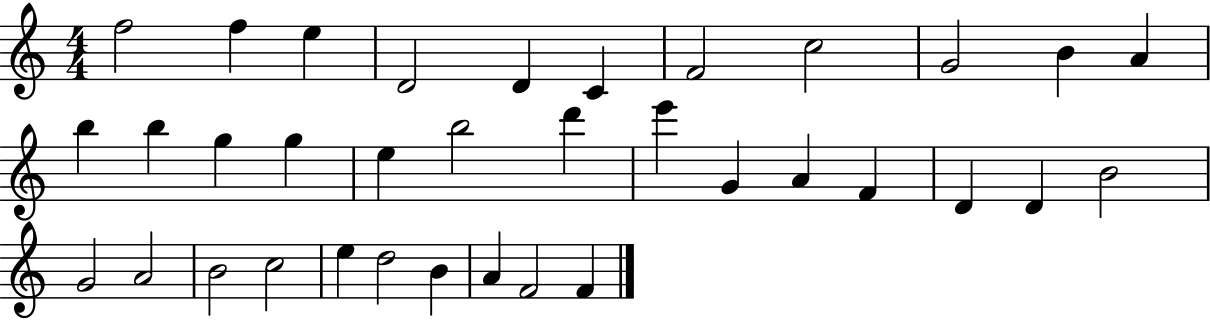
F5/h F5/q E5/q D4/h D4/q C4/q F4/h C5/h G4/h B4/q A4/q B5/q B5/q G5/q G5/q E5/q B5/h D6/q E6/q G4/q A4/q F4/q D4/q D4/q B4/h G4/h A4/h B4/h C5/h E5/q D5/h B4/q A4/q F4/h F4/q